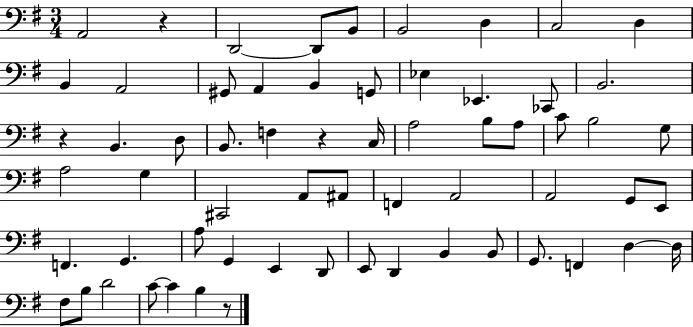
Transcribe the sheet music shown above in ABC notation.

X:1
T:
M:3/4
L:1/8
K:G clef=bass
A,,4 z2 | D,,4- D,, B,, | B,,4 D,2 | C,4 D,2 |
B,,2 A,,4 | ^G,, A,,2 B,,2 =G,, | _E,2 _E,,3 _C,, | B,,6 |
z2 B,,3 D, | B,,3/2 =F,2 z2 C,/2 | A,4 B, A, | C B,4 G, |
A,4 G,2 | ^C,,4 A,, ^A,, | =F,,2 A,,4 | A,,4 G,, E,, |
=F,,3 G,,3 | A, G,,2 E,,2 D,, | E,, D,,2 B,,2 B,, | G,,3/2 =F,,2 D,2- D,/2 |
F, B, D4 | C- C2 B,2 z |]